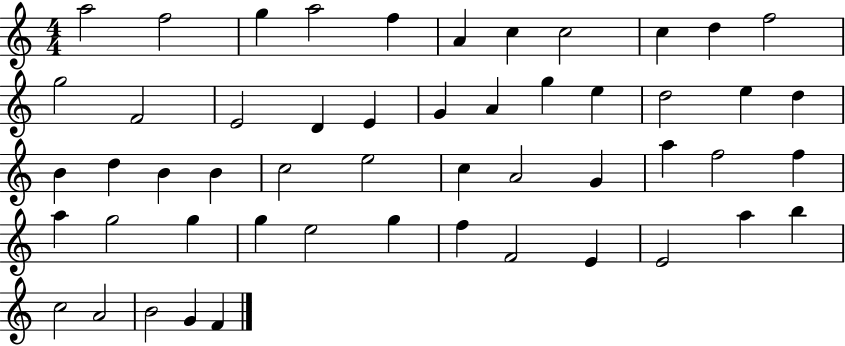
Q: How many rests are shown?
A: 0